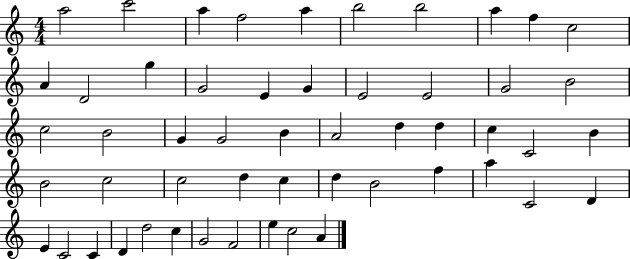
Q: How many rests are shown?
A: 0